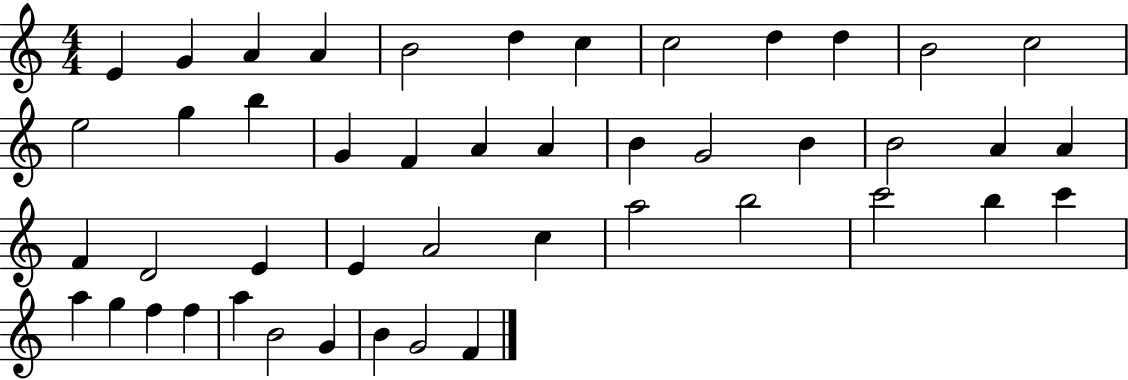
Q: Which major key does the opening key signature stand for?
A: C major